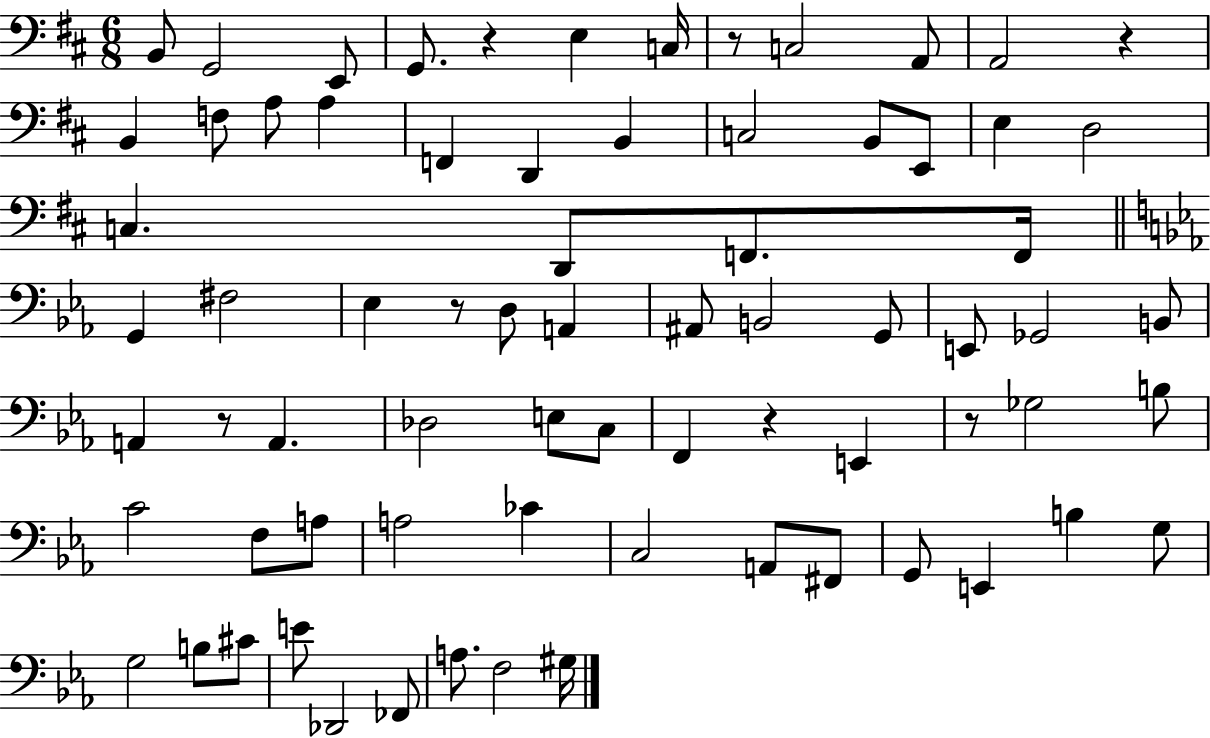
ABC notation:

X:1
T:
M:6/8
L:1/8
K:D clef=bass
B,, G,,4 E,, | G,,3/2 z2 E,2 =C,/2 | z =C,4 A,, | A,,4 z2 |
B,,2 =F, A, A,2 | =F,,2 D,,2 B,,2 | =C,4 B,, E,, | E,2 D,4 |
=C,3 D,, =F,,3/2 =F,,/2 ||
K:Cm clef=bass
G,,2 ^F,4 | E,2 z D, =A,,2 | ^A,, =B,,4 G,, | =E,, _G,,4 =B,, |
=A,,2 z =A,,3 | _D,4 =E, C, | F,,2 z2 =E,,2 | z _G,4 =B, |
C4 F, =A, | =A,4 _C2 | C,4 =A,, ^F,, | G,, =E,,2 =B,2 G, |
G,4 =B, ^C | =E _D,,4 _F,, | =A,3/2 F,4 ^G,/2 |]